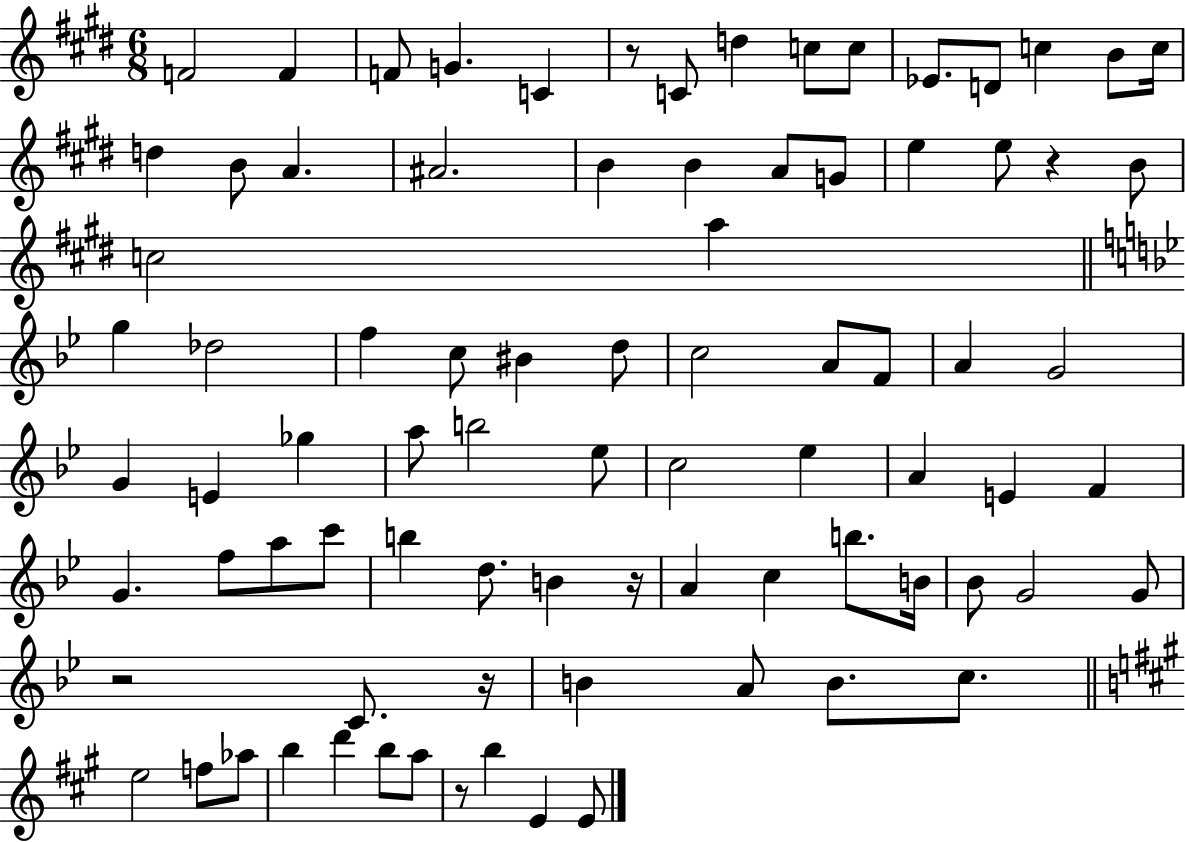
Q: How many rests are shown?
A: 6